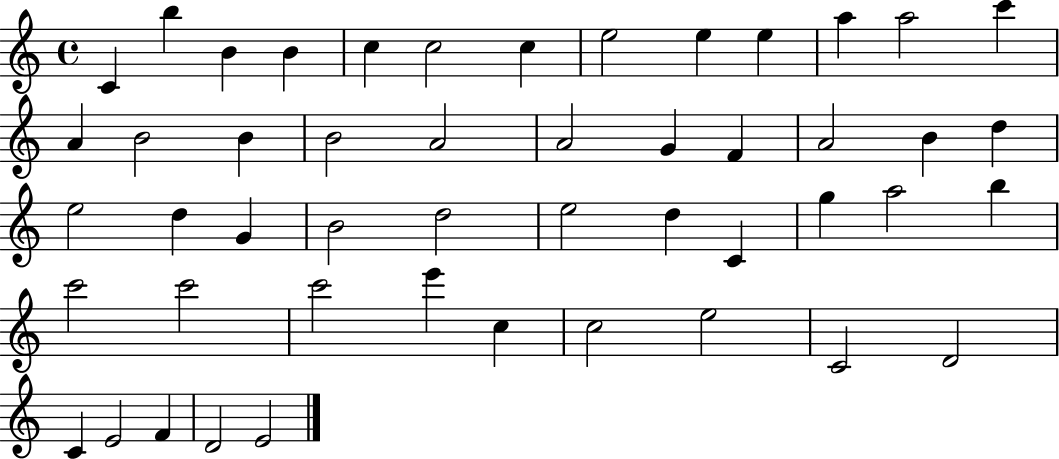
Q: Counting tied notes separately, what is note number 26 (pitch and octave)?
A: D5